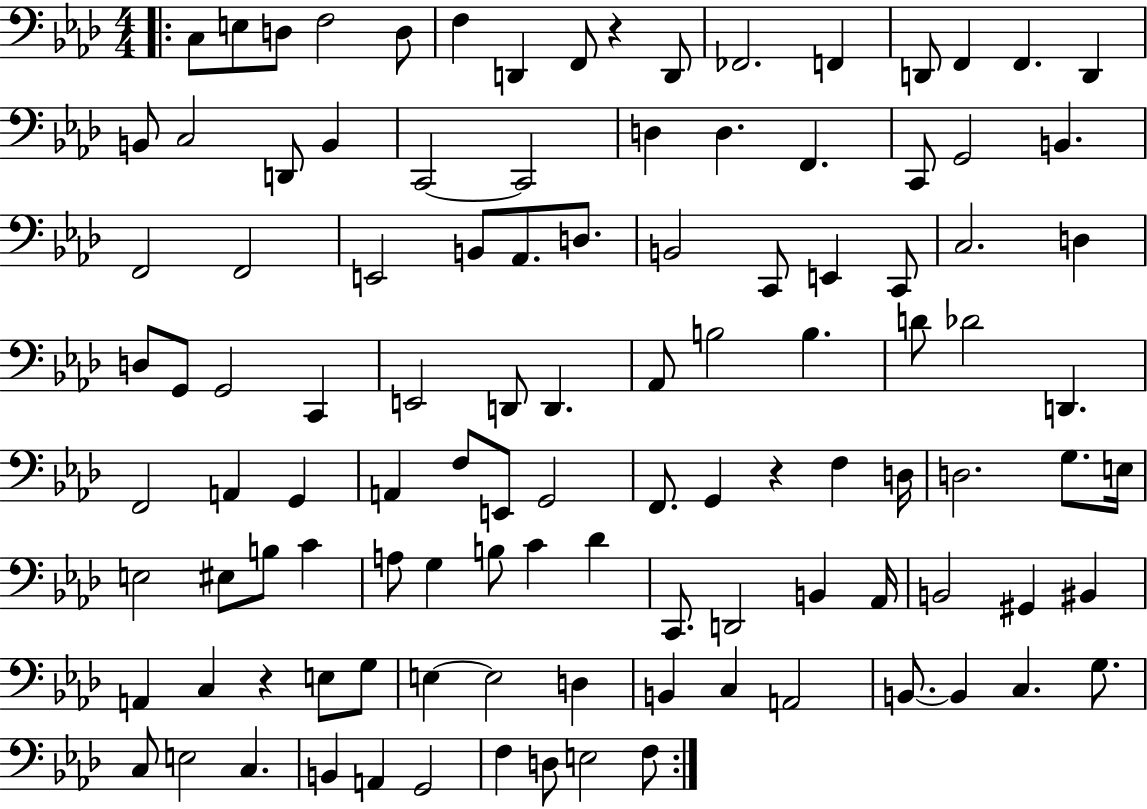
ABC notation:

X:1
T:
M:4/4
L:1/8
K:Ab clef=bass
|: C, =E, =D, F,4 =D, | F,2 =D,,2 F,, z2 =D,, | _F,,6 =F,,2 | =D,, F,,2 F,,3 =D,,2 |
=B,, C,4 =D,, =B,,2 | C,,4- C,,4 | =D,2 =D,3 F,,3 | C,, G,,4 =B,,3 |
F,,4 F,,4 | =E,,4 =B,, A,,3/2 =D,3/2 | =B,,4 C,, =E,,2 C,, | C,6 =D,2 |
=D, G,, G,,4 C,,2 | =E,,4 =D,, =D,,3 | A,, =B,4 =B,3 | =D _D4 =D,,3 |
F,,4 =A,,2 G,,2 | =A,,2 F, =E,, G,,4 | F,,3/2 G,,2 z2 F,2 =D,/2 | =D,6 G,3/2 =E,/2 |
=E,4 ^E, =B, C2 | =A, G,2 =B, C2 D2 | C,,3/2 =D,,4 =B,,2 A,,/2 | =B,,4 ^G,,2 ^B,,2 |
=A,,2 C,2 z2 =E, G, | =E,2- =E,4 =D,2 | =B,,2 C,2 =A,,4 | =B,,3/2- =B,,2 C,3 G,3/2 |
C, =E,4 C,3 | =B,,2 =A,,2 G,,4 | F,2 =D, =E,4 F, :|